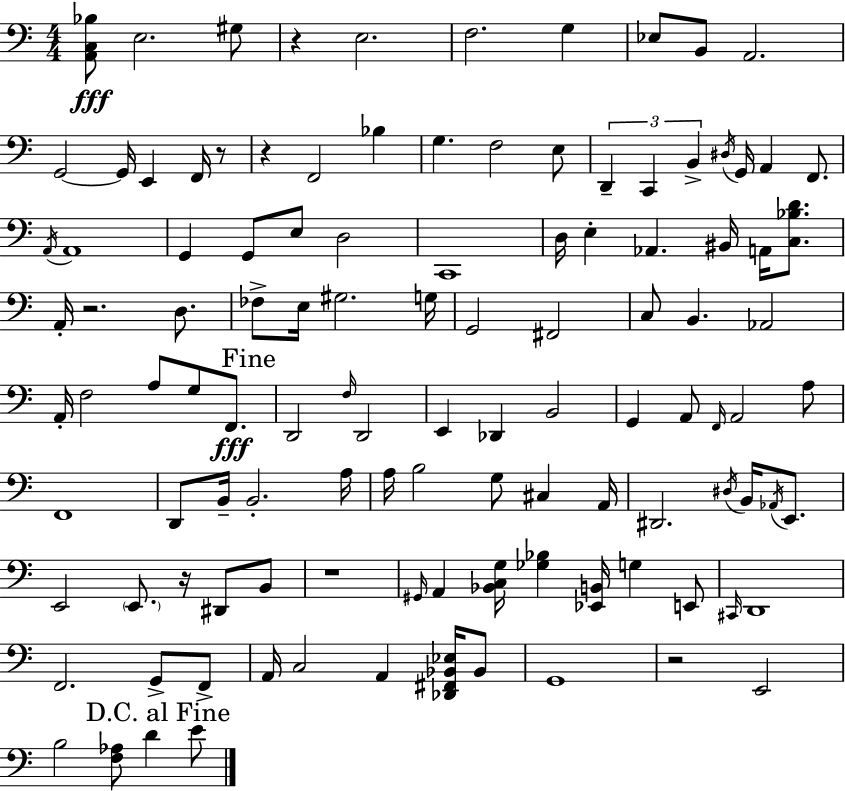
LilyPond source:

{
  \clef bass
  \numericTimeSignature
  \time 4/4
  \key c \major
  <a, c bes>8\fff e2. gis8 | r4 e2. | f2. g4 | ees8 b,8 a,2. | \break g,2~ g,16 e,4 f,16 r8 | r4 f,2 bes4 | g4. f2 e8 | \tuplet 3/2 { d,4-- c,4 b,4-> } \acciaccatura { dis16 } g,16 a,4 f,8. | \break \acciaccatura { a,16 } a,1 | g,4 g,8 e8 d2 | c,1 | d16 e4-. aes,4. bis,16 a,16 <c bes d'>8. | \break a,16-. r2. d8. | fes8-> e16 gis2. g16 | g,2 fis,2 | c8 b,4. aes,2 | \break a,16-. f2 a8 g8 f,8.\fff | \once \override Score.RehearsalMark.break-visibility = #begin-of-line-invisible \once \override Score.RehearsalMark.self-alignment-X = #RIGHT \mark "Fine" d,2 \grace { f16 } d,2 | e,4 des,4 b,2 | g,4 a,8 \grace { f,16 } a,2 a8 | \break f,1 | d,8 b,16-- b,2.-. a16 | a16 b2 g8 cis4 a,16 | dis,2. \acciaccatura { dis16 } b,16 \acciaccatura { aes,16 } e,8. | \break e,2 \parenthesize e,8. r16 dis,8 b,8 | r1 | \grace { gis,16 } a,4 <bes, c g>16 <ges bes>4 <ees, b,>16 g4 e,8 | \grace { cis,16 } d,1 | \break f,2. g,8-> f,8-> | a,16 c2 a,4 <des, fis, bes, ees>16 bes,8 | g,1 | r2 e,2 | \break b2 <f aes>8 d'4 e'8 | \once \override Score.RehearsalMark.break-visibility = #begin-of-line-invisible \once \override Score.RehearsalMark.self-alignment-X = #RIGHT \mark "D.C. al Fine" \bar "|."
}